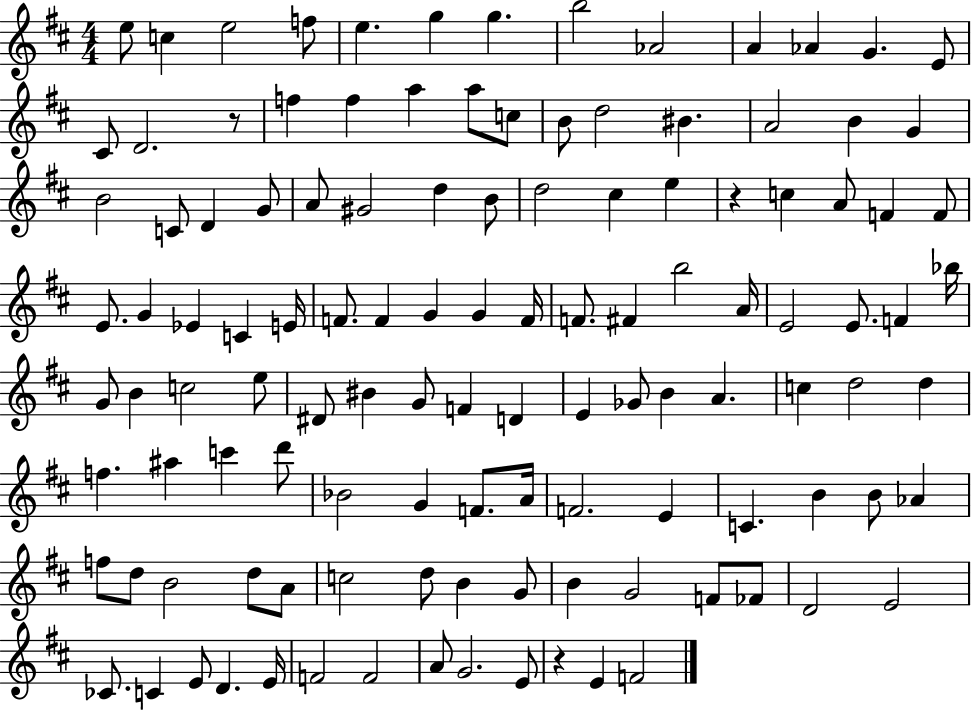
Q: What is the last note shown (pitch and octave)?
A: F4